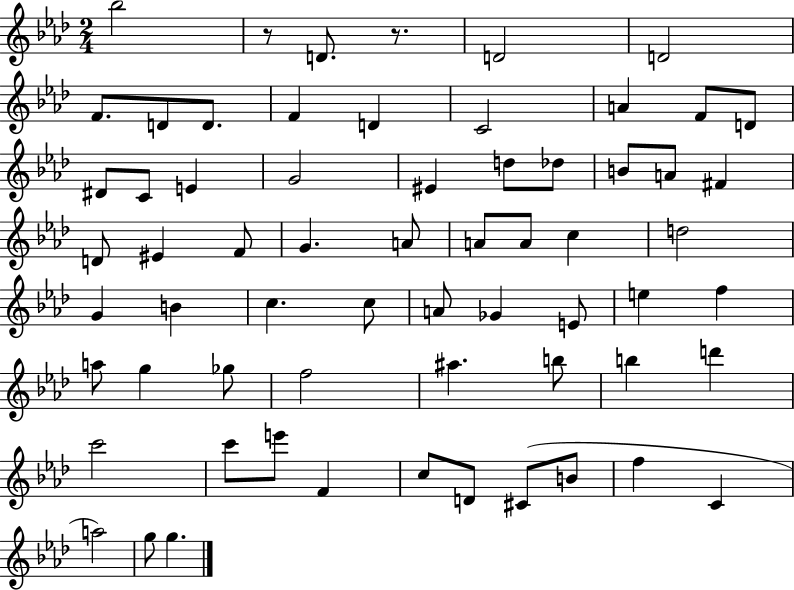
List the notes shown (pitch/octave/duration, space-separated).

Bb5/h R/e D4/e. R/e. D4/h D4/h F4/e. D4/e D4/e. F4/q D4/q C4/h A4/q F4/e D4/e D#4/e C4/e E4/q G4/h E#4/q D5/e Db5/e B4/e A4/e F#4/q D4/e E#4/q F4/e G4/q. A4/e A4/e A4/e C5/q D5/h G4/q B4/q C5/q. C5/e A4/e Gb4/q E4/e E5/q F5/q A5/e G5/q Gb5/e F5/h A#5/q. B5/e B5/q D6/q C6/h C6/e E6/e F4/q C5/e D4/e C#4/e B4/e F5/q C4/q A5/h G5/e G5/q.